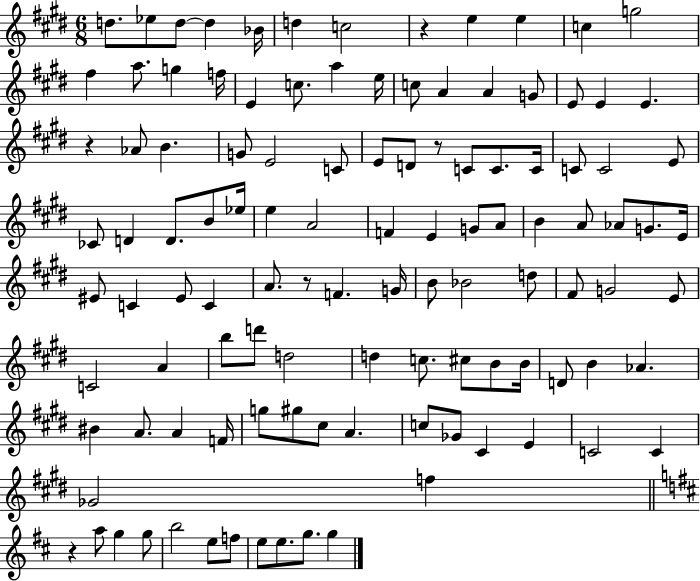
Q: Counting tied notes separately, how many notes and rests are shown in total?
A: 112